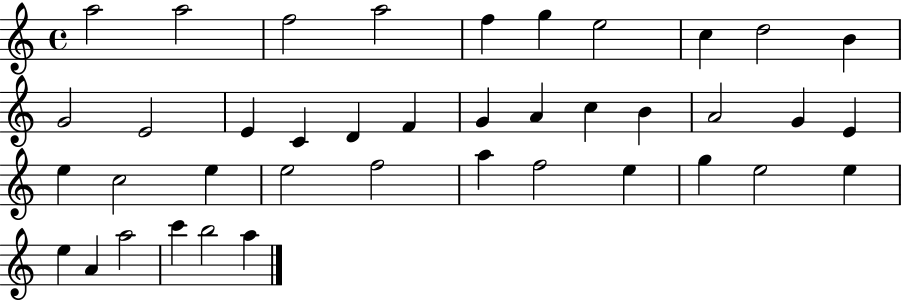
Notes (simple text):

A5/h A5/h F5/h A5/h F5/q G5/q E5/h C5/q D5/h B4/q G4/h E4/h E4/q C4/q D4/q F4/q G4/q A4/q C5/q B4/q A4/h G4/q E4/q E5/q C5/h E5/q E5/h F5/h A5/q F5/h E5/q G5/q E5/h E5/q E5/q A4/q A5/h C6/q B5/h A5/q